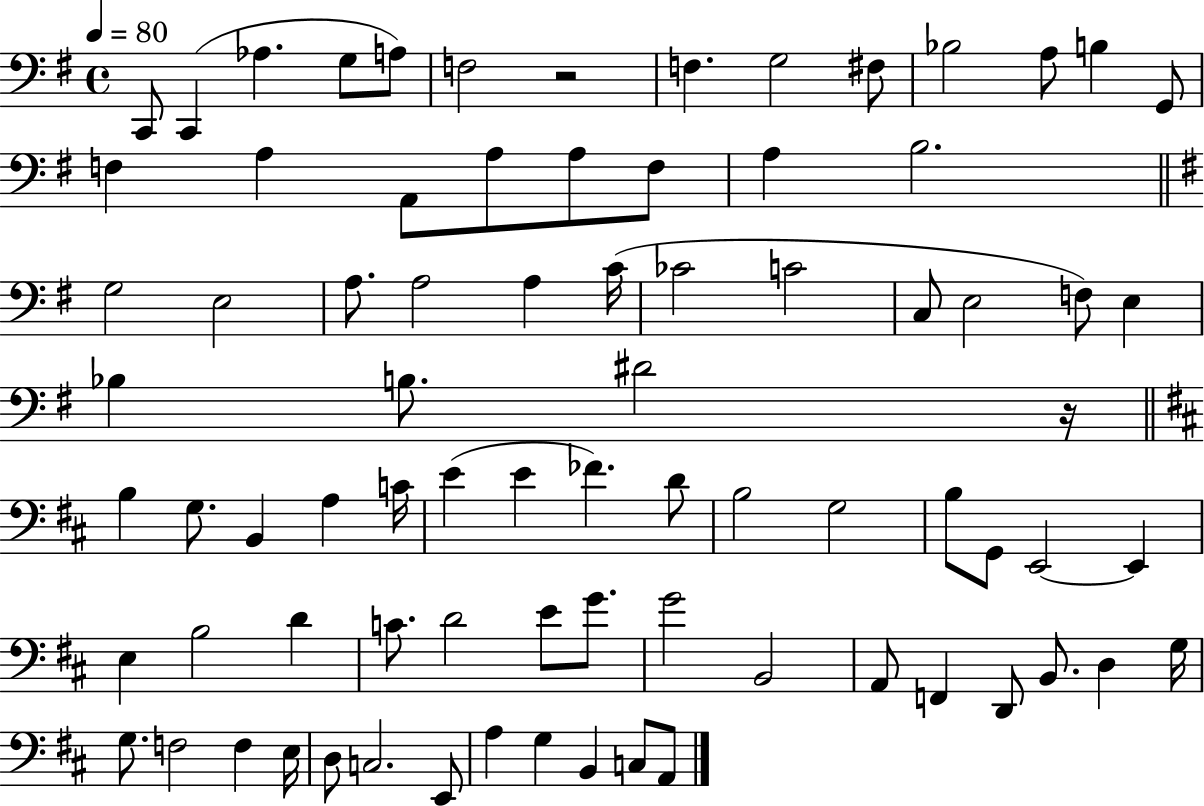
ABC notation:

X:1
T:
M:C
L:1/8
Q:1/4=80
K:G clef=bass
C,, (C,,2 _A,3 G, =A,) | =F,4 z4 | =F,3 G,4 ^F, | _B,4 A, =B,2 G,, |
=F,2 A,2 A,, A, A, =F, | A,2 B,6 ||
K:G clef=bass
G,4 E,4 | A,3/2 A,4 A,2 (C/2 | _C4 =C4 | C, E,4 =F,) E,2 |
_B,2 =B,3/2 ^D4 z/2 ||
K:Bm clef=bass
B,2 G,3/2 B,,2 A,2 =C/2 | (E2 E2 _F3) D | B,4 G,4 | B, G,, E,,4- E,,2 |
E,2 B,4 D2 | =C3/2 D4 E G3/2 | G4 B,,4 | A,, =F,,2 D,, B,,3/2 D,2 G,/2 |
G,3/2 =F,4 =F,2 E,/2 | D, =C,6 E,, | A,2 G,2 B,,2 =C, A,, |]